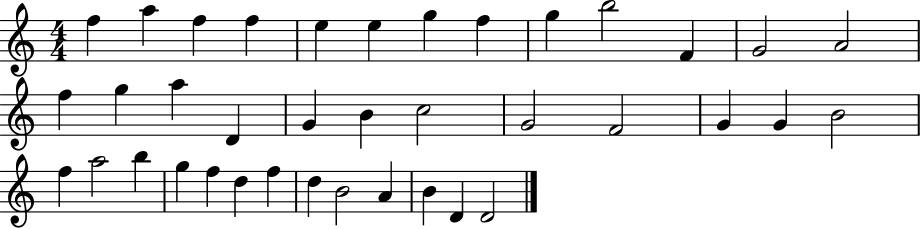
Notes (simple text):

F5/q A5/q F5/q F5/q E5/q E5/q G5/q F5/q G5/q B5/h F4/q G4/h A4/h F5/q G5/q A5/q D4/q G4/q B4/q C5/h G4/h F4/h G4/q G4/q B4/h F5/q A5/h B5/q G5/q F5/q D5/q F5/q D5/q B4/h A4/q B4/q D4/q D4/h